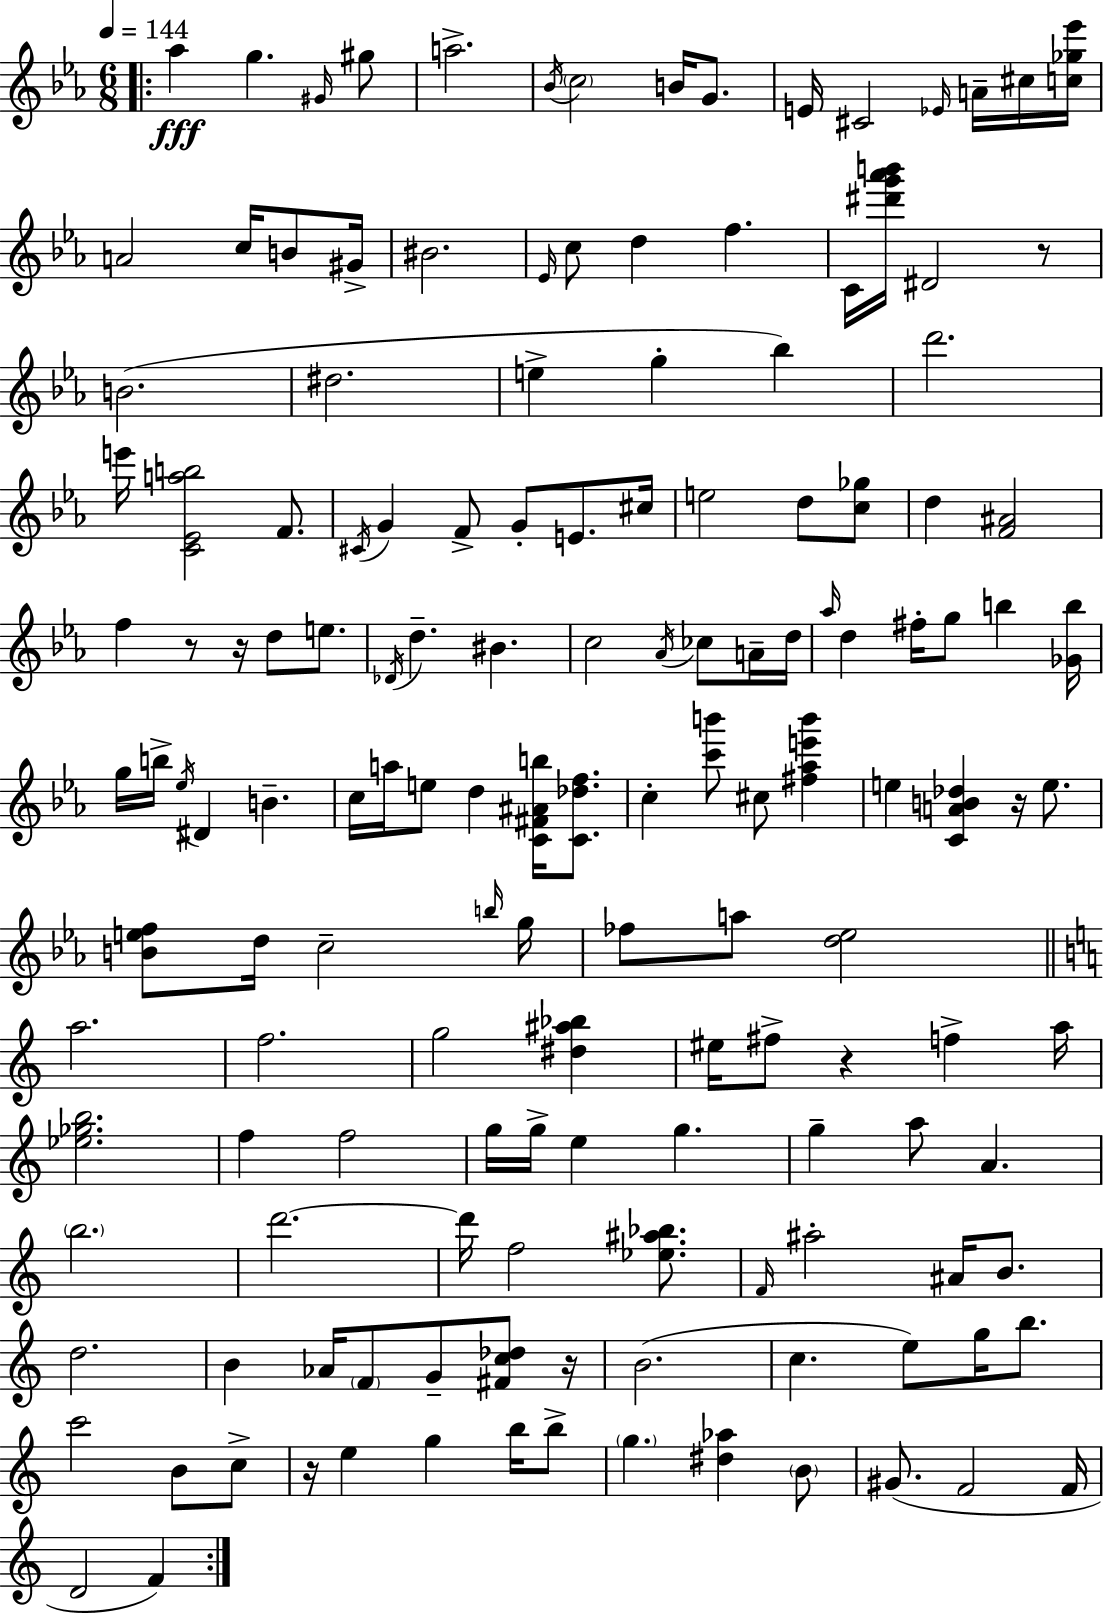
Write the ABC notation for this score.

X:1
T:
M:6/8
L:1/8
Q:1/4=144
K:Cm
|: !fff!a2 g3 {^G/2} ^g | !accent!=a6 | {/B/2} c4 =B/2 G3/2 | =E/2 ^C4 {_E/2} !tenuto!=A/2 ^c/2 [=c_g_e']/2 |
=A4 c/2 =B !accent!^G/2 | ^B6 | {E/2} c d2 f3 | C/2 [^d'g'a'=b']/2 ^D4 z |
(=B6 | ^d6 | !accent!=e2 .g2 b2) | d'6 |
=e'/2 [C_E=a=b]4 F3/2 | {/^C/2} G2 !accent!F .G =E3/2 ^c/2 | =e4 d [c_g] | d2 [F^A]4 |
f2 z z/2 d =e3/2 | {/_D/2} !tenuto!=d3 ^B3 | c4 {/A/2} _c !tenuto!=A/2 d/2 | {a/2} d2 .^f/2 g =b2 [_G=b]/2 |
g/2 !accent!=b/2 {/e/2} ^D2 !tenuto!=B3 | c/2 =a/2 =e d2 [C^F^A=b]/2 [C_d=f]3/2 | .c2 [c'=b'] ^c [^fa=e'=b']2 | =e2 [C=A=B_d]2 z/2 =e3/2 |
[=B=ef] d/2 !tenuto!c4 {=b/2} g/2 | _f =a [de]4 ||
K:C
a6 | f6 | g4 [^d^a_b]2 | ^e/2 !accent!^f z2 !accent!=f2 a/2 |
[_e_gb]6 | f2 f4 | g/2 !accent!g/2 e2 g3 | !tenuto!g2 a A3 |
b6 | d'6- | d'/2 f4 [_e^a_b]3/2 | {F/2} .^a4 ^A/2 B3/2 |
d6 | B2 _A/2 F !tenuto!G [^Fc_d] z/2 | (B6 | c3 e) g/2 b3/2 |
c'4 B !accent!c | z/2 e2 g2 b/2 !accent!b | g3 [^d_a]2 B | (^G3/2 F4 F/2 |
D4 F2) :|